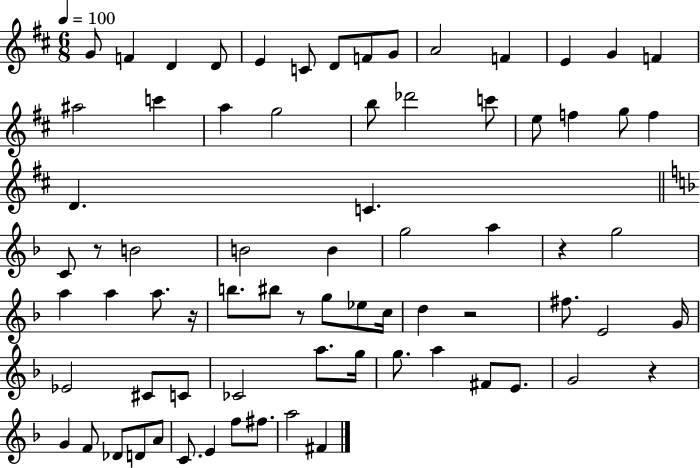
G4/e F4/q D4/q D4/e E4/q C4/e D4/e F4/e G4/e A4/h F4/q E4/q G4/q F4/q A#5/h C6/q A5/q G5/h B5/e Db6/h C6/e E5/e F5/q G5/e F5/q D4/q. C4/q. C4/e R/e B4/h B4/h B4/q G5/h A5/q R/q G5/h A5/q A5/q A5/e. R/s B5/e. B#5/e R/e G5/e Eb5/e C5/s D5/q R/h F#5/e. E4/h G4/s Eb4/h C#4/e C4/e Cb4/h A5/e. G5/s G5/e. A5/q F#4/e E4/e. G4/h R/q G4/q F4/e Db4/e D4/e A4/e C4/e. E4/q F5/e F#5/e. A5/h F#4/q